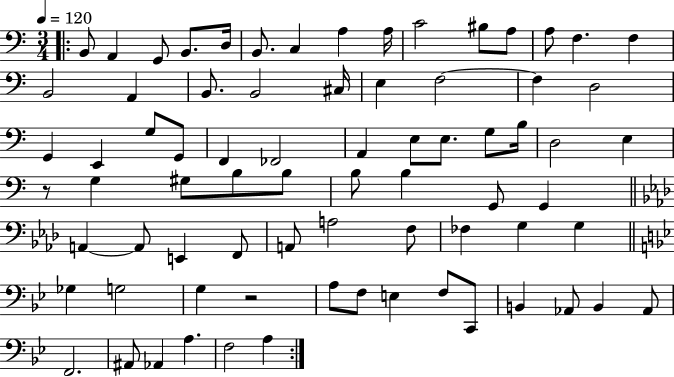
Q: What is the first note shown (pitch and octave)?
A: B2